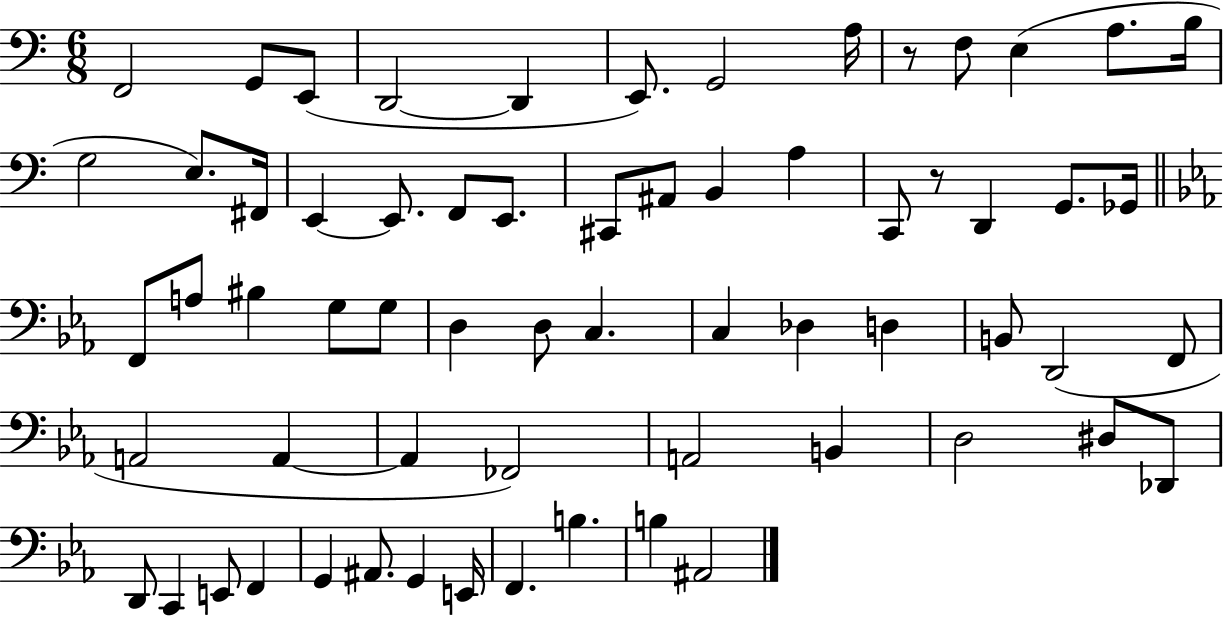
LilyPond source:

{
  \clef bass
  \numericTimeSignature
  \time 6/8
  \key c \major
  f,2 g,8 e,8( | d,2~ d,4 | e,8.) g,2 a16 | r8 f8 e4( a8. b16 | \break g2 e8.) fis,16 | e,4~ e,8. f,8 e,8. | cis,8 ais,8 b,4 a4 | c,8 r8 d,4 g,8. ges,16 | \break \bar "||" \break \key c \minor f,8 a8 bis4 g8 g8 | d4 d8 c4. | c4 des4 d4 | b,8 d,2( f,8 | \break a,2 a,4~ | a,4 fes,2) | a,2 b,4 | d2 dis8 des,8 | \break d,8 c,4 e,8 f,4 | g,4 ais,8. g,4 e,16 | f,4. b4. | b4 ais,2 | \break \bar "|."
}